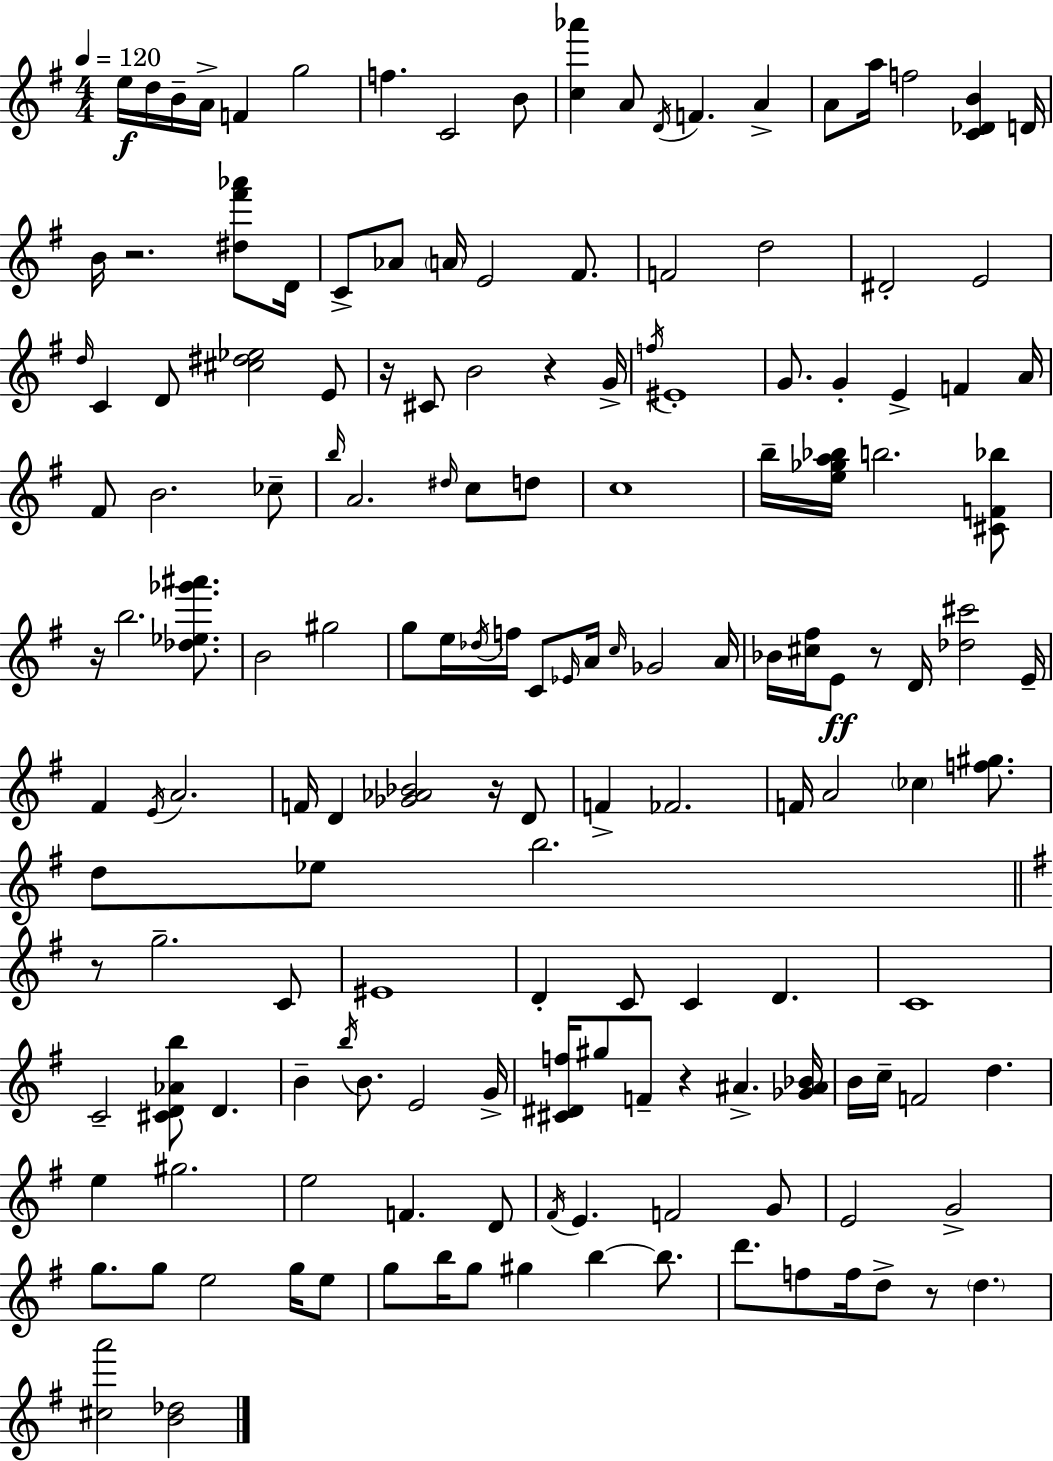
{
  \clef treble
  \numericTimeSignature
  \time 4/4
  \key e \minor
  \tempo 4 = 120
  e''16\f d''16 b'16-- a'16-> f'4 g''2 | f''4. c'2 b'8 | <c'' aes'''>4 a'8 \acciaccatura { d'16 } f'4. a'4-> | a'8 a''16 f''2 <c' des' b'>4 d'16 | \break b'16 r2. <dis'' fis''' aes'''>8 d'16 | c'8-> aes'8 \parenthesize a'16 e'2 fis'8. | f'2 d''2 | dis'2-. e'2 | \break \grace { d''16 } c'4 d'8 <cis'' dis'' ees''>2 e'8 | r16 cis'8 b'2 r4 g'16-> | \acciaccatura { f''16 } eis'1-. | g'8. g'4-. e'4-> f'4 a'16 | \break fis'8 b'2. ces''8-- | \grace { b''16 } a'2. \grace { dis''16 } c''8 d''8 | c''1 | b''16-- <e'' ges'' a'' bes''>16 b''2. <cis' f' bes''>8 | \break r16 b''2. <des'' ees'' ges''' ais'''>8. | b'2 gis''2 | g''8 e''16 \acciaccatura { des''16 } f''16 c'8 \grace { ees'16 } a'16 \grace { c''16 } ges'2 a'16 | bes'16 <cis'' fis''>16 e'8\ff r8 d'16 <des'' cis'''>2 e'16-- | \break fis'4 \acciaccatura { e'16 } a'2. | f'16 d'4 <ges' aes' bes'>2 r16 d'8 | f'4-> fes'2. | f'16 a'2 \parenthesize ces''4 <f'' gis''>8. | \break d''8 ees''8 b''2. | \bar "||" \break \key e \minor r8 g''2.-- c'8 | eis'1 | d'4-. c'8 c'4 d'4. | c'1 | \break c'2-- <cis' d' aes' b''>8 d'4. | b'4-- \acciaccatura { b''16 } b'8. e'2 g'16-> | <cis' dis' f''>16 gis''8 f'8-- r4 ais'4.-> <ges' ais' bes'>16 | b'16 c''16-- f'2 d''4. | \break e''4 gis''2. | e''2 f'4. d'8 | \acciaccatura { fis'16 } e'4. f'2 g'8 | e'2 g'2-> | \break g''8. g''8 e''2 g''16 e''8 | g''8 b''16 g''8 gis''4 b''4~ b''8. | d'''8. f''8 f''16 d''8-> r8 \parenthesize d''4. | <cis'' a'''>2 <b' des''>2 | \break \bar "|."
}